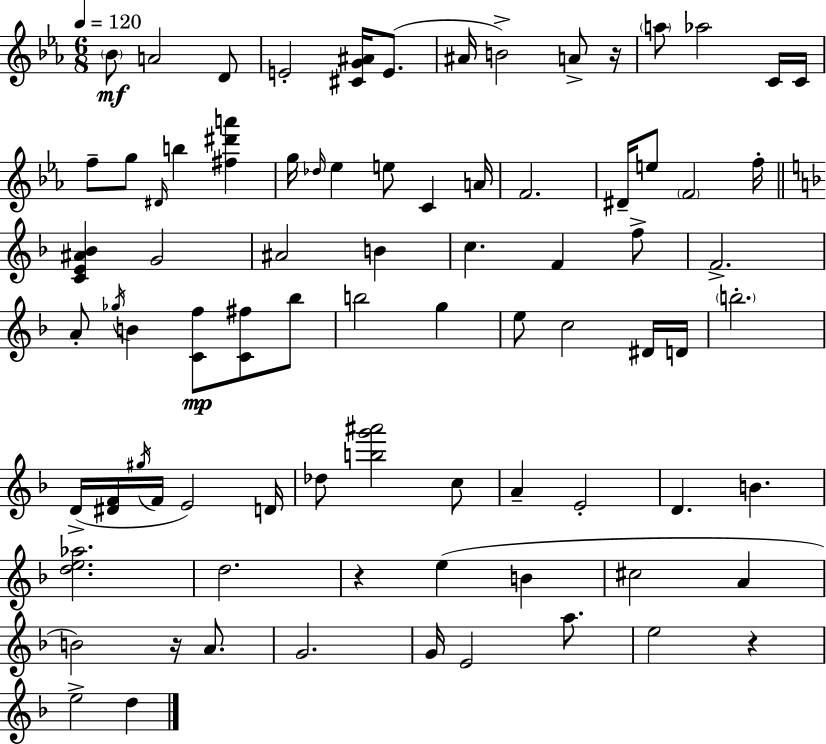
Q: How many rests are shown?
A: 4